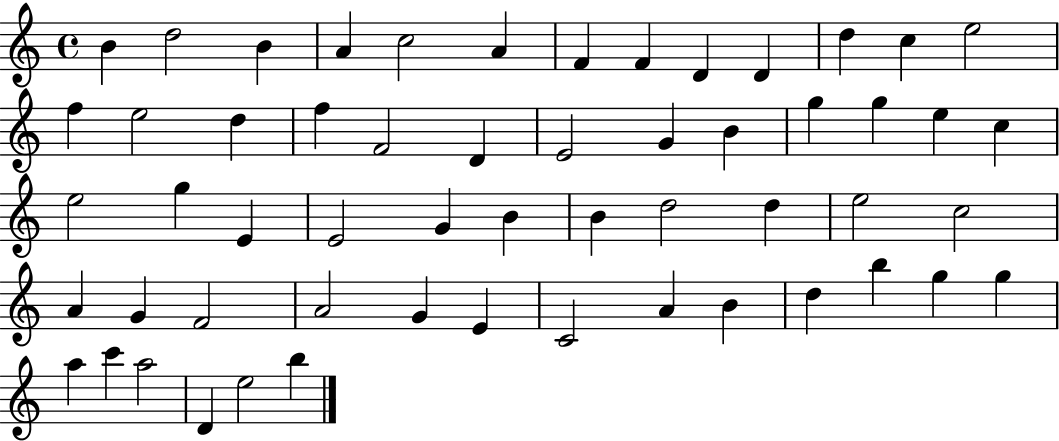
B4/q D5/h B4/q A4/q C5/h A4/q F4/q F4/q D4/q D4/q D5/q C5/q E5/h F5/q E5/h D5/q F5/q F4/h D4/q E4/h G4/q B4/q G5/q G5/q E5/q C5/q E5/h G5/q E4/q E4/h G4/q B4/q B4/q D5/h D5/q E5/h C5/h A4/q G4/q F4/h A4/h G4/q E4/q C4/h A4/q B4/q D5/q B5/q G5/q G5/q A5/q C6/q A5/h D4/q E5/h B5/q